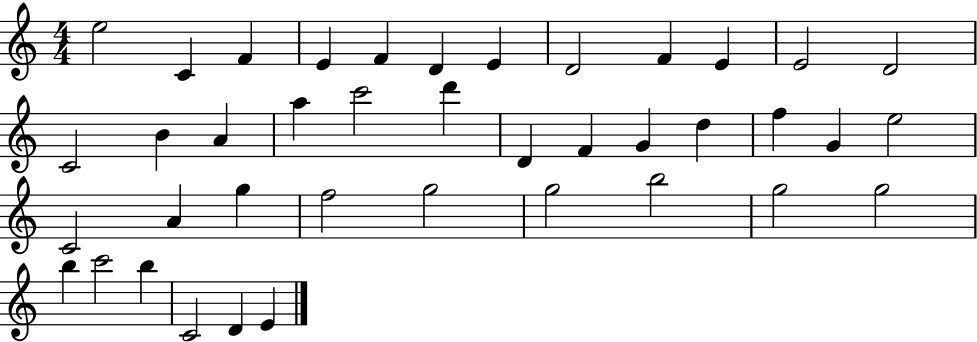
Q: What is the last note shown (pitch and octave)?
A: E4